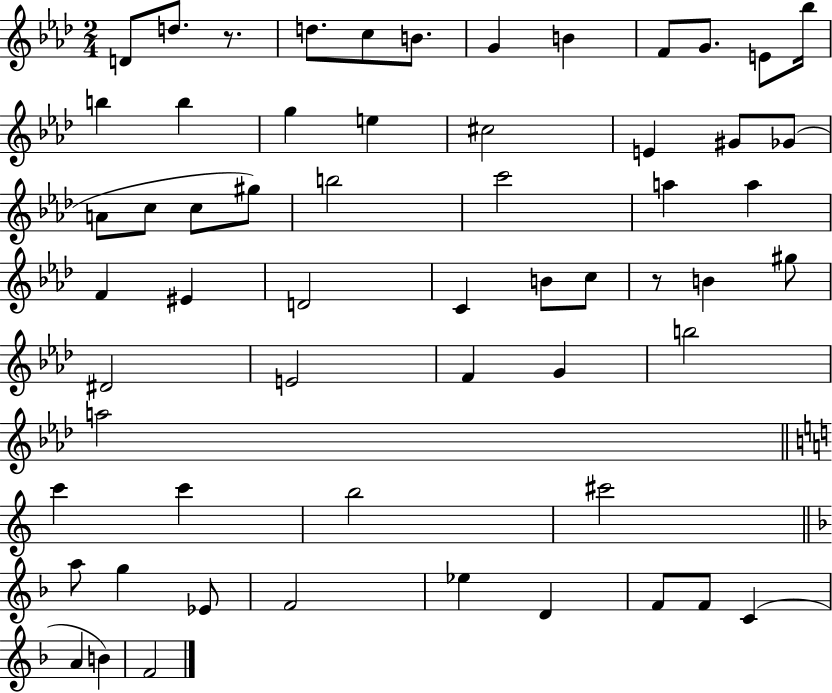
{
  \clef treble
  \numericTimeSignature
  \time 2/4
  \key aes \major
  d'8 d''8. r8. | d''8. c''8 b'8. | g'4 b'4 | f'8 g'8. e'8 bes''16 | \break b''4 b''4 | g''4 e''4 | cis''2 | e'4 gis'8 ges'8( | \break a'8 c''8 c''8 gis''8) | b''2 | c'''2 | a''4 a''4 | \break f'4 eis'4 | d'2 | c'4 b'8 c''8 | r8 b'4 gis''8 | \break dis'2 | e'2 | f'4 g'4 | b''2 | \break a''2 | \bar "||" \break \key c \major c'''4 c'''4 | b''2 | cis'''2 | \bar "||" \break \key d \minor a''8 g''4 ees'8 | f'2 | ees''4 d'4 | f'8 f'8 c'4( | \break a'4 b'4) | f'2 | \bar "|."
}